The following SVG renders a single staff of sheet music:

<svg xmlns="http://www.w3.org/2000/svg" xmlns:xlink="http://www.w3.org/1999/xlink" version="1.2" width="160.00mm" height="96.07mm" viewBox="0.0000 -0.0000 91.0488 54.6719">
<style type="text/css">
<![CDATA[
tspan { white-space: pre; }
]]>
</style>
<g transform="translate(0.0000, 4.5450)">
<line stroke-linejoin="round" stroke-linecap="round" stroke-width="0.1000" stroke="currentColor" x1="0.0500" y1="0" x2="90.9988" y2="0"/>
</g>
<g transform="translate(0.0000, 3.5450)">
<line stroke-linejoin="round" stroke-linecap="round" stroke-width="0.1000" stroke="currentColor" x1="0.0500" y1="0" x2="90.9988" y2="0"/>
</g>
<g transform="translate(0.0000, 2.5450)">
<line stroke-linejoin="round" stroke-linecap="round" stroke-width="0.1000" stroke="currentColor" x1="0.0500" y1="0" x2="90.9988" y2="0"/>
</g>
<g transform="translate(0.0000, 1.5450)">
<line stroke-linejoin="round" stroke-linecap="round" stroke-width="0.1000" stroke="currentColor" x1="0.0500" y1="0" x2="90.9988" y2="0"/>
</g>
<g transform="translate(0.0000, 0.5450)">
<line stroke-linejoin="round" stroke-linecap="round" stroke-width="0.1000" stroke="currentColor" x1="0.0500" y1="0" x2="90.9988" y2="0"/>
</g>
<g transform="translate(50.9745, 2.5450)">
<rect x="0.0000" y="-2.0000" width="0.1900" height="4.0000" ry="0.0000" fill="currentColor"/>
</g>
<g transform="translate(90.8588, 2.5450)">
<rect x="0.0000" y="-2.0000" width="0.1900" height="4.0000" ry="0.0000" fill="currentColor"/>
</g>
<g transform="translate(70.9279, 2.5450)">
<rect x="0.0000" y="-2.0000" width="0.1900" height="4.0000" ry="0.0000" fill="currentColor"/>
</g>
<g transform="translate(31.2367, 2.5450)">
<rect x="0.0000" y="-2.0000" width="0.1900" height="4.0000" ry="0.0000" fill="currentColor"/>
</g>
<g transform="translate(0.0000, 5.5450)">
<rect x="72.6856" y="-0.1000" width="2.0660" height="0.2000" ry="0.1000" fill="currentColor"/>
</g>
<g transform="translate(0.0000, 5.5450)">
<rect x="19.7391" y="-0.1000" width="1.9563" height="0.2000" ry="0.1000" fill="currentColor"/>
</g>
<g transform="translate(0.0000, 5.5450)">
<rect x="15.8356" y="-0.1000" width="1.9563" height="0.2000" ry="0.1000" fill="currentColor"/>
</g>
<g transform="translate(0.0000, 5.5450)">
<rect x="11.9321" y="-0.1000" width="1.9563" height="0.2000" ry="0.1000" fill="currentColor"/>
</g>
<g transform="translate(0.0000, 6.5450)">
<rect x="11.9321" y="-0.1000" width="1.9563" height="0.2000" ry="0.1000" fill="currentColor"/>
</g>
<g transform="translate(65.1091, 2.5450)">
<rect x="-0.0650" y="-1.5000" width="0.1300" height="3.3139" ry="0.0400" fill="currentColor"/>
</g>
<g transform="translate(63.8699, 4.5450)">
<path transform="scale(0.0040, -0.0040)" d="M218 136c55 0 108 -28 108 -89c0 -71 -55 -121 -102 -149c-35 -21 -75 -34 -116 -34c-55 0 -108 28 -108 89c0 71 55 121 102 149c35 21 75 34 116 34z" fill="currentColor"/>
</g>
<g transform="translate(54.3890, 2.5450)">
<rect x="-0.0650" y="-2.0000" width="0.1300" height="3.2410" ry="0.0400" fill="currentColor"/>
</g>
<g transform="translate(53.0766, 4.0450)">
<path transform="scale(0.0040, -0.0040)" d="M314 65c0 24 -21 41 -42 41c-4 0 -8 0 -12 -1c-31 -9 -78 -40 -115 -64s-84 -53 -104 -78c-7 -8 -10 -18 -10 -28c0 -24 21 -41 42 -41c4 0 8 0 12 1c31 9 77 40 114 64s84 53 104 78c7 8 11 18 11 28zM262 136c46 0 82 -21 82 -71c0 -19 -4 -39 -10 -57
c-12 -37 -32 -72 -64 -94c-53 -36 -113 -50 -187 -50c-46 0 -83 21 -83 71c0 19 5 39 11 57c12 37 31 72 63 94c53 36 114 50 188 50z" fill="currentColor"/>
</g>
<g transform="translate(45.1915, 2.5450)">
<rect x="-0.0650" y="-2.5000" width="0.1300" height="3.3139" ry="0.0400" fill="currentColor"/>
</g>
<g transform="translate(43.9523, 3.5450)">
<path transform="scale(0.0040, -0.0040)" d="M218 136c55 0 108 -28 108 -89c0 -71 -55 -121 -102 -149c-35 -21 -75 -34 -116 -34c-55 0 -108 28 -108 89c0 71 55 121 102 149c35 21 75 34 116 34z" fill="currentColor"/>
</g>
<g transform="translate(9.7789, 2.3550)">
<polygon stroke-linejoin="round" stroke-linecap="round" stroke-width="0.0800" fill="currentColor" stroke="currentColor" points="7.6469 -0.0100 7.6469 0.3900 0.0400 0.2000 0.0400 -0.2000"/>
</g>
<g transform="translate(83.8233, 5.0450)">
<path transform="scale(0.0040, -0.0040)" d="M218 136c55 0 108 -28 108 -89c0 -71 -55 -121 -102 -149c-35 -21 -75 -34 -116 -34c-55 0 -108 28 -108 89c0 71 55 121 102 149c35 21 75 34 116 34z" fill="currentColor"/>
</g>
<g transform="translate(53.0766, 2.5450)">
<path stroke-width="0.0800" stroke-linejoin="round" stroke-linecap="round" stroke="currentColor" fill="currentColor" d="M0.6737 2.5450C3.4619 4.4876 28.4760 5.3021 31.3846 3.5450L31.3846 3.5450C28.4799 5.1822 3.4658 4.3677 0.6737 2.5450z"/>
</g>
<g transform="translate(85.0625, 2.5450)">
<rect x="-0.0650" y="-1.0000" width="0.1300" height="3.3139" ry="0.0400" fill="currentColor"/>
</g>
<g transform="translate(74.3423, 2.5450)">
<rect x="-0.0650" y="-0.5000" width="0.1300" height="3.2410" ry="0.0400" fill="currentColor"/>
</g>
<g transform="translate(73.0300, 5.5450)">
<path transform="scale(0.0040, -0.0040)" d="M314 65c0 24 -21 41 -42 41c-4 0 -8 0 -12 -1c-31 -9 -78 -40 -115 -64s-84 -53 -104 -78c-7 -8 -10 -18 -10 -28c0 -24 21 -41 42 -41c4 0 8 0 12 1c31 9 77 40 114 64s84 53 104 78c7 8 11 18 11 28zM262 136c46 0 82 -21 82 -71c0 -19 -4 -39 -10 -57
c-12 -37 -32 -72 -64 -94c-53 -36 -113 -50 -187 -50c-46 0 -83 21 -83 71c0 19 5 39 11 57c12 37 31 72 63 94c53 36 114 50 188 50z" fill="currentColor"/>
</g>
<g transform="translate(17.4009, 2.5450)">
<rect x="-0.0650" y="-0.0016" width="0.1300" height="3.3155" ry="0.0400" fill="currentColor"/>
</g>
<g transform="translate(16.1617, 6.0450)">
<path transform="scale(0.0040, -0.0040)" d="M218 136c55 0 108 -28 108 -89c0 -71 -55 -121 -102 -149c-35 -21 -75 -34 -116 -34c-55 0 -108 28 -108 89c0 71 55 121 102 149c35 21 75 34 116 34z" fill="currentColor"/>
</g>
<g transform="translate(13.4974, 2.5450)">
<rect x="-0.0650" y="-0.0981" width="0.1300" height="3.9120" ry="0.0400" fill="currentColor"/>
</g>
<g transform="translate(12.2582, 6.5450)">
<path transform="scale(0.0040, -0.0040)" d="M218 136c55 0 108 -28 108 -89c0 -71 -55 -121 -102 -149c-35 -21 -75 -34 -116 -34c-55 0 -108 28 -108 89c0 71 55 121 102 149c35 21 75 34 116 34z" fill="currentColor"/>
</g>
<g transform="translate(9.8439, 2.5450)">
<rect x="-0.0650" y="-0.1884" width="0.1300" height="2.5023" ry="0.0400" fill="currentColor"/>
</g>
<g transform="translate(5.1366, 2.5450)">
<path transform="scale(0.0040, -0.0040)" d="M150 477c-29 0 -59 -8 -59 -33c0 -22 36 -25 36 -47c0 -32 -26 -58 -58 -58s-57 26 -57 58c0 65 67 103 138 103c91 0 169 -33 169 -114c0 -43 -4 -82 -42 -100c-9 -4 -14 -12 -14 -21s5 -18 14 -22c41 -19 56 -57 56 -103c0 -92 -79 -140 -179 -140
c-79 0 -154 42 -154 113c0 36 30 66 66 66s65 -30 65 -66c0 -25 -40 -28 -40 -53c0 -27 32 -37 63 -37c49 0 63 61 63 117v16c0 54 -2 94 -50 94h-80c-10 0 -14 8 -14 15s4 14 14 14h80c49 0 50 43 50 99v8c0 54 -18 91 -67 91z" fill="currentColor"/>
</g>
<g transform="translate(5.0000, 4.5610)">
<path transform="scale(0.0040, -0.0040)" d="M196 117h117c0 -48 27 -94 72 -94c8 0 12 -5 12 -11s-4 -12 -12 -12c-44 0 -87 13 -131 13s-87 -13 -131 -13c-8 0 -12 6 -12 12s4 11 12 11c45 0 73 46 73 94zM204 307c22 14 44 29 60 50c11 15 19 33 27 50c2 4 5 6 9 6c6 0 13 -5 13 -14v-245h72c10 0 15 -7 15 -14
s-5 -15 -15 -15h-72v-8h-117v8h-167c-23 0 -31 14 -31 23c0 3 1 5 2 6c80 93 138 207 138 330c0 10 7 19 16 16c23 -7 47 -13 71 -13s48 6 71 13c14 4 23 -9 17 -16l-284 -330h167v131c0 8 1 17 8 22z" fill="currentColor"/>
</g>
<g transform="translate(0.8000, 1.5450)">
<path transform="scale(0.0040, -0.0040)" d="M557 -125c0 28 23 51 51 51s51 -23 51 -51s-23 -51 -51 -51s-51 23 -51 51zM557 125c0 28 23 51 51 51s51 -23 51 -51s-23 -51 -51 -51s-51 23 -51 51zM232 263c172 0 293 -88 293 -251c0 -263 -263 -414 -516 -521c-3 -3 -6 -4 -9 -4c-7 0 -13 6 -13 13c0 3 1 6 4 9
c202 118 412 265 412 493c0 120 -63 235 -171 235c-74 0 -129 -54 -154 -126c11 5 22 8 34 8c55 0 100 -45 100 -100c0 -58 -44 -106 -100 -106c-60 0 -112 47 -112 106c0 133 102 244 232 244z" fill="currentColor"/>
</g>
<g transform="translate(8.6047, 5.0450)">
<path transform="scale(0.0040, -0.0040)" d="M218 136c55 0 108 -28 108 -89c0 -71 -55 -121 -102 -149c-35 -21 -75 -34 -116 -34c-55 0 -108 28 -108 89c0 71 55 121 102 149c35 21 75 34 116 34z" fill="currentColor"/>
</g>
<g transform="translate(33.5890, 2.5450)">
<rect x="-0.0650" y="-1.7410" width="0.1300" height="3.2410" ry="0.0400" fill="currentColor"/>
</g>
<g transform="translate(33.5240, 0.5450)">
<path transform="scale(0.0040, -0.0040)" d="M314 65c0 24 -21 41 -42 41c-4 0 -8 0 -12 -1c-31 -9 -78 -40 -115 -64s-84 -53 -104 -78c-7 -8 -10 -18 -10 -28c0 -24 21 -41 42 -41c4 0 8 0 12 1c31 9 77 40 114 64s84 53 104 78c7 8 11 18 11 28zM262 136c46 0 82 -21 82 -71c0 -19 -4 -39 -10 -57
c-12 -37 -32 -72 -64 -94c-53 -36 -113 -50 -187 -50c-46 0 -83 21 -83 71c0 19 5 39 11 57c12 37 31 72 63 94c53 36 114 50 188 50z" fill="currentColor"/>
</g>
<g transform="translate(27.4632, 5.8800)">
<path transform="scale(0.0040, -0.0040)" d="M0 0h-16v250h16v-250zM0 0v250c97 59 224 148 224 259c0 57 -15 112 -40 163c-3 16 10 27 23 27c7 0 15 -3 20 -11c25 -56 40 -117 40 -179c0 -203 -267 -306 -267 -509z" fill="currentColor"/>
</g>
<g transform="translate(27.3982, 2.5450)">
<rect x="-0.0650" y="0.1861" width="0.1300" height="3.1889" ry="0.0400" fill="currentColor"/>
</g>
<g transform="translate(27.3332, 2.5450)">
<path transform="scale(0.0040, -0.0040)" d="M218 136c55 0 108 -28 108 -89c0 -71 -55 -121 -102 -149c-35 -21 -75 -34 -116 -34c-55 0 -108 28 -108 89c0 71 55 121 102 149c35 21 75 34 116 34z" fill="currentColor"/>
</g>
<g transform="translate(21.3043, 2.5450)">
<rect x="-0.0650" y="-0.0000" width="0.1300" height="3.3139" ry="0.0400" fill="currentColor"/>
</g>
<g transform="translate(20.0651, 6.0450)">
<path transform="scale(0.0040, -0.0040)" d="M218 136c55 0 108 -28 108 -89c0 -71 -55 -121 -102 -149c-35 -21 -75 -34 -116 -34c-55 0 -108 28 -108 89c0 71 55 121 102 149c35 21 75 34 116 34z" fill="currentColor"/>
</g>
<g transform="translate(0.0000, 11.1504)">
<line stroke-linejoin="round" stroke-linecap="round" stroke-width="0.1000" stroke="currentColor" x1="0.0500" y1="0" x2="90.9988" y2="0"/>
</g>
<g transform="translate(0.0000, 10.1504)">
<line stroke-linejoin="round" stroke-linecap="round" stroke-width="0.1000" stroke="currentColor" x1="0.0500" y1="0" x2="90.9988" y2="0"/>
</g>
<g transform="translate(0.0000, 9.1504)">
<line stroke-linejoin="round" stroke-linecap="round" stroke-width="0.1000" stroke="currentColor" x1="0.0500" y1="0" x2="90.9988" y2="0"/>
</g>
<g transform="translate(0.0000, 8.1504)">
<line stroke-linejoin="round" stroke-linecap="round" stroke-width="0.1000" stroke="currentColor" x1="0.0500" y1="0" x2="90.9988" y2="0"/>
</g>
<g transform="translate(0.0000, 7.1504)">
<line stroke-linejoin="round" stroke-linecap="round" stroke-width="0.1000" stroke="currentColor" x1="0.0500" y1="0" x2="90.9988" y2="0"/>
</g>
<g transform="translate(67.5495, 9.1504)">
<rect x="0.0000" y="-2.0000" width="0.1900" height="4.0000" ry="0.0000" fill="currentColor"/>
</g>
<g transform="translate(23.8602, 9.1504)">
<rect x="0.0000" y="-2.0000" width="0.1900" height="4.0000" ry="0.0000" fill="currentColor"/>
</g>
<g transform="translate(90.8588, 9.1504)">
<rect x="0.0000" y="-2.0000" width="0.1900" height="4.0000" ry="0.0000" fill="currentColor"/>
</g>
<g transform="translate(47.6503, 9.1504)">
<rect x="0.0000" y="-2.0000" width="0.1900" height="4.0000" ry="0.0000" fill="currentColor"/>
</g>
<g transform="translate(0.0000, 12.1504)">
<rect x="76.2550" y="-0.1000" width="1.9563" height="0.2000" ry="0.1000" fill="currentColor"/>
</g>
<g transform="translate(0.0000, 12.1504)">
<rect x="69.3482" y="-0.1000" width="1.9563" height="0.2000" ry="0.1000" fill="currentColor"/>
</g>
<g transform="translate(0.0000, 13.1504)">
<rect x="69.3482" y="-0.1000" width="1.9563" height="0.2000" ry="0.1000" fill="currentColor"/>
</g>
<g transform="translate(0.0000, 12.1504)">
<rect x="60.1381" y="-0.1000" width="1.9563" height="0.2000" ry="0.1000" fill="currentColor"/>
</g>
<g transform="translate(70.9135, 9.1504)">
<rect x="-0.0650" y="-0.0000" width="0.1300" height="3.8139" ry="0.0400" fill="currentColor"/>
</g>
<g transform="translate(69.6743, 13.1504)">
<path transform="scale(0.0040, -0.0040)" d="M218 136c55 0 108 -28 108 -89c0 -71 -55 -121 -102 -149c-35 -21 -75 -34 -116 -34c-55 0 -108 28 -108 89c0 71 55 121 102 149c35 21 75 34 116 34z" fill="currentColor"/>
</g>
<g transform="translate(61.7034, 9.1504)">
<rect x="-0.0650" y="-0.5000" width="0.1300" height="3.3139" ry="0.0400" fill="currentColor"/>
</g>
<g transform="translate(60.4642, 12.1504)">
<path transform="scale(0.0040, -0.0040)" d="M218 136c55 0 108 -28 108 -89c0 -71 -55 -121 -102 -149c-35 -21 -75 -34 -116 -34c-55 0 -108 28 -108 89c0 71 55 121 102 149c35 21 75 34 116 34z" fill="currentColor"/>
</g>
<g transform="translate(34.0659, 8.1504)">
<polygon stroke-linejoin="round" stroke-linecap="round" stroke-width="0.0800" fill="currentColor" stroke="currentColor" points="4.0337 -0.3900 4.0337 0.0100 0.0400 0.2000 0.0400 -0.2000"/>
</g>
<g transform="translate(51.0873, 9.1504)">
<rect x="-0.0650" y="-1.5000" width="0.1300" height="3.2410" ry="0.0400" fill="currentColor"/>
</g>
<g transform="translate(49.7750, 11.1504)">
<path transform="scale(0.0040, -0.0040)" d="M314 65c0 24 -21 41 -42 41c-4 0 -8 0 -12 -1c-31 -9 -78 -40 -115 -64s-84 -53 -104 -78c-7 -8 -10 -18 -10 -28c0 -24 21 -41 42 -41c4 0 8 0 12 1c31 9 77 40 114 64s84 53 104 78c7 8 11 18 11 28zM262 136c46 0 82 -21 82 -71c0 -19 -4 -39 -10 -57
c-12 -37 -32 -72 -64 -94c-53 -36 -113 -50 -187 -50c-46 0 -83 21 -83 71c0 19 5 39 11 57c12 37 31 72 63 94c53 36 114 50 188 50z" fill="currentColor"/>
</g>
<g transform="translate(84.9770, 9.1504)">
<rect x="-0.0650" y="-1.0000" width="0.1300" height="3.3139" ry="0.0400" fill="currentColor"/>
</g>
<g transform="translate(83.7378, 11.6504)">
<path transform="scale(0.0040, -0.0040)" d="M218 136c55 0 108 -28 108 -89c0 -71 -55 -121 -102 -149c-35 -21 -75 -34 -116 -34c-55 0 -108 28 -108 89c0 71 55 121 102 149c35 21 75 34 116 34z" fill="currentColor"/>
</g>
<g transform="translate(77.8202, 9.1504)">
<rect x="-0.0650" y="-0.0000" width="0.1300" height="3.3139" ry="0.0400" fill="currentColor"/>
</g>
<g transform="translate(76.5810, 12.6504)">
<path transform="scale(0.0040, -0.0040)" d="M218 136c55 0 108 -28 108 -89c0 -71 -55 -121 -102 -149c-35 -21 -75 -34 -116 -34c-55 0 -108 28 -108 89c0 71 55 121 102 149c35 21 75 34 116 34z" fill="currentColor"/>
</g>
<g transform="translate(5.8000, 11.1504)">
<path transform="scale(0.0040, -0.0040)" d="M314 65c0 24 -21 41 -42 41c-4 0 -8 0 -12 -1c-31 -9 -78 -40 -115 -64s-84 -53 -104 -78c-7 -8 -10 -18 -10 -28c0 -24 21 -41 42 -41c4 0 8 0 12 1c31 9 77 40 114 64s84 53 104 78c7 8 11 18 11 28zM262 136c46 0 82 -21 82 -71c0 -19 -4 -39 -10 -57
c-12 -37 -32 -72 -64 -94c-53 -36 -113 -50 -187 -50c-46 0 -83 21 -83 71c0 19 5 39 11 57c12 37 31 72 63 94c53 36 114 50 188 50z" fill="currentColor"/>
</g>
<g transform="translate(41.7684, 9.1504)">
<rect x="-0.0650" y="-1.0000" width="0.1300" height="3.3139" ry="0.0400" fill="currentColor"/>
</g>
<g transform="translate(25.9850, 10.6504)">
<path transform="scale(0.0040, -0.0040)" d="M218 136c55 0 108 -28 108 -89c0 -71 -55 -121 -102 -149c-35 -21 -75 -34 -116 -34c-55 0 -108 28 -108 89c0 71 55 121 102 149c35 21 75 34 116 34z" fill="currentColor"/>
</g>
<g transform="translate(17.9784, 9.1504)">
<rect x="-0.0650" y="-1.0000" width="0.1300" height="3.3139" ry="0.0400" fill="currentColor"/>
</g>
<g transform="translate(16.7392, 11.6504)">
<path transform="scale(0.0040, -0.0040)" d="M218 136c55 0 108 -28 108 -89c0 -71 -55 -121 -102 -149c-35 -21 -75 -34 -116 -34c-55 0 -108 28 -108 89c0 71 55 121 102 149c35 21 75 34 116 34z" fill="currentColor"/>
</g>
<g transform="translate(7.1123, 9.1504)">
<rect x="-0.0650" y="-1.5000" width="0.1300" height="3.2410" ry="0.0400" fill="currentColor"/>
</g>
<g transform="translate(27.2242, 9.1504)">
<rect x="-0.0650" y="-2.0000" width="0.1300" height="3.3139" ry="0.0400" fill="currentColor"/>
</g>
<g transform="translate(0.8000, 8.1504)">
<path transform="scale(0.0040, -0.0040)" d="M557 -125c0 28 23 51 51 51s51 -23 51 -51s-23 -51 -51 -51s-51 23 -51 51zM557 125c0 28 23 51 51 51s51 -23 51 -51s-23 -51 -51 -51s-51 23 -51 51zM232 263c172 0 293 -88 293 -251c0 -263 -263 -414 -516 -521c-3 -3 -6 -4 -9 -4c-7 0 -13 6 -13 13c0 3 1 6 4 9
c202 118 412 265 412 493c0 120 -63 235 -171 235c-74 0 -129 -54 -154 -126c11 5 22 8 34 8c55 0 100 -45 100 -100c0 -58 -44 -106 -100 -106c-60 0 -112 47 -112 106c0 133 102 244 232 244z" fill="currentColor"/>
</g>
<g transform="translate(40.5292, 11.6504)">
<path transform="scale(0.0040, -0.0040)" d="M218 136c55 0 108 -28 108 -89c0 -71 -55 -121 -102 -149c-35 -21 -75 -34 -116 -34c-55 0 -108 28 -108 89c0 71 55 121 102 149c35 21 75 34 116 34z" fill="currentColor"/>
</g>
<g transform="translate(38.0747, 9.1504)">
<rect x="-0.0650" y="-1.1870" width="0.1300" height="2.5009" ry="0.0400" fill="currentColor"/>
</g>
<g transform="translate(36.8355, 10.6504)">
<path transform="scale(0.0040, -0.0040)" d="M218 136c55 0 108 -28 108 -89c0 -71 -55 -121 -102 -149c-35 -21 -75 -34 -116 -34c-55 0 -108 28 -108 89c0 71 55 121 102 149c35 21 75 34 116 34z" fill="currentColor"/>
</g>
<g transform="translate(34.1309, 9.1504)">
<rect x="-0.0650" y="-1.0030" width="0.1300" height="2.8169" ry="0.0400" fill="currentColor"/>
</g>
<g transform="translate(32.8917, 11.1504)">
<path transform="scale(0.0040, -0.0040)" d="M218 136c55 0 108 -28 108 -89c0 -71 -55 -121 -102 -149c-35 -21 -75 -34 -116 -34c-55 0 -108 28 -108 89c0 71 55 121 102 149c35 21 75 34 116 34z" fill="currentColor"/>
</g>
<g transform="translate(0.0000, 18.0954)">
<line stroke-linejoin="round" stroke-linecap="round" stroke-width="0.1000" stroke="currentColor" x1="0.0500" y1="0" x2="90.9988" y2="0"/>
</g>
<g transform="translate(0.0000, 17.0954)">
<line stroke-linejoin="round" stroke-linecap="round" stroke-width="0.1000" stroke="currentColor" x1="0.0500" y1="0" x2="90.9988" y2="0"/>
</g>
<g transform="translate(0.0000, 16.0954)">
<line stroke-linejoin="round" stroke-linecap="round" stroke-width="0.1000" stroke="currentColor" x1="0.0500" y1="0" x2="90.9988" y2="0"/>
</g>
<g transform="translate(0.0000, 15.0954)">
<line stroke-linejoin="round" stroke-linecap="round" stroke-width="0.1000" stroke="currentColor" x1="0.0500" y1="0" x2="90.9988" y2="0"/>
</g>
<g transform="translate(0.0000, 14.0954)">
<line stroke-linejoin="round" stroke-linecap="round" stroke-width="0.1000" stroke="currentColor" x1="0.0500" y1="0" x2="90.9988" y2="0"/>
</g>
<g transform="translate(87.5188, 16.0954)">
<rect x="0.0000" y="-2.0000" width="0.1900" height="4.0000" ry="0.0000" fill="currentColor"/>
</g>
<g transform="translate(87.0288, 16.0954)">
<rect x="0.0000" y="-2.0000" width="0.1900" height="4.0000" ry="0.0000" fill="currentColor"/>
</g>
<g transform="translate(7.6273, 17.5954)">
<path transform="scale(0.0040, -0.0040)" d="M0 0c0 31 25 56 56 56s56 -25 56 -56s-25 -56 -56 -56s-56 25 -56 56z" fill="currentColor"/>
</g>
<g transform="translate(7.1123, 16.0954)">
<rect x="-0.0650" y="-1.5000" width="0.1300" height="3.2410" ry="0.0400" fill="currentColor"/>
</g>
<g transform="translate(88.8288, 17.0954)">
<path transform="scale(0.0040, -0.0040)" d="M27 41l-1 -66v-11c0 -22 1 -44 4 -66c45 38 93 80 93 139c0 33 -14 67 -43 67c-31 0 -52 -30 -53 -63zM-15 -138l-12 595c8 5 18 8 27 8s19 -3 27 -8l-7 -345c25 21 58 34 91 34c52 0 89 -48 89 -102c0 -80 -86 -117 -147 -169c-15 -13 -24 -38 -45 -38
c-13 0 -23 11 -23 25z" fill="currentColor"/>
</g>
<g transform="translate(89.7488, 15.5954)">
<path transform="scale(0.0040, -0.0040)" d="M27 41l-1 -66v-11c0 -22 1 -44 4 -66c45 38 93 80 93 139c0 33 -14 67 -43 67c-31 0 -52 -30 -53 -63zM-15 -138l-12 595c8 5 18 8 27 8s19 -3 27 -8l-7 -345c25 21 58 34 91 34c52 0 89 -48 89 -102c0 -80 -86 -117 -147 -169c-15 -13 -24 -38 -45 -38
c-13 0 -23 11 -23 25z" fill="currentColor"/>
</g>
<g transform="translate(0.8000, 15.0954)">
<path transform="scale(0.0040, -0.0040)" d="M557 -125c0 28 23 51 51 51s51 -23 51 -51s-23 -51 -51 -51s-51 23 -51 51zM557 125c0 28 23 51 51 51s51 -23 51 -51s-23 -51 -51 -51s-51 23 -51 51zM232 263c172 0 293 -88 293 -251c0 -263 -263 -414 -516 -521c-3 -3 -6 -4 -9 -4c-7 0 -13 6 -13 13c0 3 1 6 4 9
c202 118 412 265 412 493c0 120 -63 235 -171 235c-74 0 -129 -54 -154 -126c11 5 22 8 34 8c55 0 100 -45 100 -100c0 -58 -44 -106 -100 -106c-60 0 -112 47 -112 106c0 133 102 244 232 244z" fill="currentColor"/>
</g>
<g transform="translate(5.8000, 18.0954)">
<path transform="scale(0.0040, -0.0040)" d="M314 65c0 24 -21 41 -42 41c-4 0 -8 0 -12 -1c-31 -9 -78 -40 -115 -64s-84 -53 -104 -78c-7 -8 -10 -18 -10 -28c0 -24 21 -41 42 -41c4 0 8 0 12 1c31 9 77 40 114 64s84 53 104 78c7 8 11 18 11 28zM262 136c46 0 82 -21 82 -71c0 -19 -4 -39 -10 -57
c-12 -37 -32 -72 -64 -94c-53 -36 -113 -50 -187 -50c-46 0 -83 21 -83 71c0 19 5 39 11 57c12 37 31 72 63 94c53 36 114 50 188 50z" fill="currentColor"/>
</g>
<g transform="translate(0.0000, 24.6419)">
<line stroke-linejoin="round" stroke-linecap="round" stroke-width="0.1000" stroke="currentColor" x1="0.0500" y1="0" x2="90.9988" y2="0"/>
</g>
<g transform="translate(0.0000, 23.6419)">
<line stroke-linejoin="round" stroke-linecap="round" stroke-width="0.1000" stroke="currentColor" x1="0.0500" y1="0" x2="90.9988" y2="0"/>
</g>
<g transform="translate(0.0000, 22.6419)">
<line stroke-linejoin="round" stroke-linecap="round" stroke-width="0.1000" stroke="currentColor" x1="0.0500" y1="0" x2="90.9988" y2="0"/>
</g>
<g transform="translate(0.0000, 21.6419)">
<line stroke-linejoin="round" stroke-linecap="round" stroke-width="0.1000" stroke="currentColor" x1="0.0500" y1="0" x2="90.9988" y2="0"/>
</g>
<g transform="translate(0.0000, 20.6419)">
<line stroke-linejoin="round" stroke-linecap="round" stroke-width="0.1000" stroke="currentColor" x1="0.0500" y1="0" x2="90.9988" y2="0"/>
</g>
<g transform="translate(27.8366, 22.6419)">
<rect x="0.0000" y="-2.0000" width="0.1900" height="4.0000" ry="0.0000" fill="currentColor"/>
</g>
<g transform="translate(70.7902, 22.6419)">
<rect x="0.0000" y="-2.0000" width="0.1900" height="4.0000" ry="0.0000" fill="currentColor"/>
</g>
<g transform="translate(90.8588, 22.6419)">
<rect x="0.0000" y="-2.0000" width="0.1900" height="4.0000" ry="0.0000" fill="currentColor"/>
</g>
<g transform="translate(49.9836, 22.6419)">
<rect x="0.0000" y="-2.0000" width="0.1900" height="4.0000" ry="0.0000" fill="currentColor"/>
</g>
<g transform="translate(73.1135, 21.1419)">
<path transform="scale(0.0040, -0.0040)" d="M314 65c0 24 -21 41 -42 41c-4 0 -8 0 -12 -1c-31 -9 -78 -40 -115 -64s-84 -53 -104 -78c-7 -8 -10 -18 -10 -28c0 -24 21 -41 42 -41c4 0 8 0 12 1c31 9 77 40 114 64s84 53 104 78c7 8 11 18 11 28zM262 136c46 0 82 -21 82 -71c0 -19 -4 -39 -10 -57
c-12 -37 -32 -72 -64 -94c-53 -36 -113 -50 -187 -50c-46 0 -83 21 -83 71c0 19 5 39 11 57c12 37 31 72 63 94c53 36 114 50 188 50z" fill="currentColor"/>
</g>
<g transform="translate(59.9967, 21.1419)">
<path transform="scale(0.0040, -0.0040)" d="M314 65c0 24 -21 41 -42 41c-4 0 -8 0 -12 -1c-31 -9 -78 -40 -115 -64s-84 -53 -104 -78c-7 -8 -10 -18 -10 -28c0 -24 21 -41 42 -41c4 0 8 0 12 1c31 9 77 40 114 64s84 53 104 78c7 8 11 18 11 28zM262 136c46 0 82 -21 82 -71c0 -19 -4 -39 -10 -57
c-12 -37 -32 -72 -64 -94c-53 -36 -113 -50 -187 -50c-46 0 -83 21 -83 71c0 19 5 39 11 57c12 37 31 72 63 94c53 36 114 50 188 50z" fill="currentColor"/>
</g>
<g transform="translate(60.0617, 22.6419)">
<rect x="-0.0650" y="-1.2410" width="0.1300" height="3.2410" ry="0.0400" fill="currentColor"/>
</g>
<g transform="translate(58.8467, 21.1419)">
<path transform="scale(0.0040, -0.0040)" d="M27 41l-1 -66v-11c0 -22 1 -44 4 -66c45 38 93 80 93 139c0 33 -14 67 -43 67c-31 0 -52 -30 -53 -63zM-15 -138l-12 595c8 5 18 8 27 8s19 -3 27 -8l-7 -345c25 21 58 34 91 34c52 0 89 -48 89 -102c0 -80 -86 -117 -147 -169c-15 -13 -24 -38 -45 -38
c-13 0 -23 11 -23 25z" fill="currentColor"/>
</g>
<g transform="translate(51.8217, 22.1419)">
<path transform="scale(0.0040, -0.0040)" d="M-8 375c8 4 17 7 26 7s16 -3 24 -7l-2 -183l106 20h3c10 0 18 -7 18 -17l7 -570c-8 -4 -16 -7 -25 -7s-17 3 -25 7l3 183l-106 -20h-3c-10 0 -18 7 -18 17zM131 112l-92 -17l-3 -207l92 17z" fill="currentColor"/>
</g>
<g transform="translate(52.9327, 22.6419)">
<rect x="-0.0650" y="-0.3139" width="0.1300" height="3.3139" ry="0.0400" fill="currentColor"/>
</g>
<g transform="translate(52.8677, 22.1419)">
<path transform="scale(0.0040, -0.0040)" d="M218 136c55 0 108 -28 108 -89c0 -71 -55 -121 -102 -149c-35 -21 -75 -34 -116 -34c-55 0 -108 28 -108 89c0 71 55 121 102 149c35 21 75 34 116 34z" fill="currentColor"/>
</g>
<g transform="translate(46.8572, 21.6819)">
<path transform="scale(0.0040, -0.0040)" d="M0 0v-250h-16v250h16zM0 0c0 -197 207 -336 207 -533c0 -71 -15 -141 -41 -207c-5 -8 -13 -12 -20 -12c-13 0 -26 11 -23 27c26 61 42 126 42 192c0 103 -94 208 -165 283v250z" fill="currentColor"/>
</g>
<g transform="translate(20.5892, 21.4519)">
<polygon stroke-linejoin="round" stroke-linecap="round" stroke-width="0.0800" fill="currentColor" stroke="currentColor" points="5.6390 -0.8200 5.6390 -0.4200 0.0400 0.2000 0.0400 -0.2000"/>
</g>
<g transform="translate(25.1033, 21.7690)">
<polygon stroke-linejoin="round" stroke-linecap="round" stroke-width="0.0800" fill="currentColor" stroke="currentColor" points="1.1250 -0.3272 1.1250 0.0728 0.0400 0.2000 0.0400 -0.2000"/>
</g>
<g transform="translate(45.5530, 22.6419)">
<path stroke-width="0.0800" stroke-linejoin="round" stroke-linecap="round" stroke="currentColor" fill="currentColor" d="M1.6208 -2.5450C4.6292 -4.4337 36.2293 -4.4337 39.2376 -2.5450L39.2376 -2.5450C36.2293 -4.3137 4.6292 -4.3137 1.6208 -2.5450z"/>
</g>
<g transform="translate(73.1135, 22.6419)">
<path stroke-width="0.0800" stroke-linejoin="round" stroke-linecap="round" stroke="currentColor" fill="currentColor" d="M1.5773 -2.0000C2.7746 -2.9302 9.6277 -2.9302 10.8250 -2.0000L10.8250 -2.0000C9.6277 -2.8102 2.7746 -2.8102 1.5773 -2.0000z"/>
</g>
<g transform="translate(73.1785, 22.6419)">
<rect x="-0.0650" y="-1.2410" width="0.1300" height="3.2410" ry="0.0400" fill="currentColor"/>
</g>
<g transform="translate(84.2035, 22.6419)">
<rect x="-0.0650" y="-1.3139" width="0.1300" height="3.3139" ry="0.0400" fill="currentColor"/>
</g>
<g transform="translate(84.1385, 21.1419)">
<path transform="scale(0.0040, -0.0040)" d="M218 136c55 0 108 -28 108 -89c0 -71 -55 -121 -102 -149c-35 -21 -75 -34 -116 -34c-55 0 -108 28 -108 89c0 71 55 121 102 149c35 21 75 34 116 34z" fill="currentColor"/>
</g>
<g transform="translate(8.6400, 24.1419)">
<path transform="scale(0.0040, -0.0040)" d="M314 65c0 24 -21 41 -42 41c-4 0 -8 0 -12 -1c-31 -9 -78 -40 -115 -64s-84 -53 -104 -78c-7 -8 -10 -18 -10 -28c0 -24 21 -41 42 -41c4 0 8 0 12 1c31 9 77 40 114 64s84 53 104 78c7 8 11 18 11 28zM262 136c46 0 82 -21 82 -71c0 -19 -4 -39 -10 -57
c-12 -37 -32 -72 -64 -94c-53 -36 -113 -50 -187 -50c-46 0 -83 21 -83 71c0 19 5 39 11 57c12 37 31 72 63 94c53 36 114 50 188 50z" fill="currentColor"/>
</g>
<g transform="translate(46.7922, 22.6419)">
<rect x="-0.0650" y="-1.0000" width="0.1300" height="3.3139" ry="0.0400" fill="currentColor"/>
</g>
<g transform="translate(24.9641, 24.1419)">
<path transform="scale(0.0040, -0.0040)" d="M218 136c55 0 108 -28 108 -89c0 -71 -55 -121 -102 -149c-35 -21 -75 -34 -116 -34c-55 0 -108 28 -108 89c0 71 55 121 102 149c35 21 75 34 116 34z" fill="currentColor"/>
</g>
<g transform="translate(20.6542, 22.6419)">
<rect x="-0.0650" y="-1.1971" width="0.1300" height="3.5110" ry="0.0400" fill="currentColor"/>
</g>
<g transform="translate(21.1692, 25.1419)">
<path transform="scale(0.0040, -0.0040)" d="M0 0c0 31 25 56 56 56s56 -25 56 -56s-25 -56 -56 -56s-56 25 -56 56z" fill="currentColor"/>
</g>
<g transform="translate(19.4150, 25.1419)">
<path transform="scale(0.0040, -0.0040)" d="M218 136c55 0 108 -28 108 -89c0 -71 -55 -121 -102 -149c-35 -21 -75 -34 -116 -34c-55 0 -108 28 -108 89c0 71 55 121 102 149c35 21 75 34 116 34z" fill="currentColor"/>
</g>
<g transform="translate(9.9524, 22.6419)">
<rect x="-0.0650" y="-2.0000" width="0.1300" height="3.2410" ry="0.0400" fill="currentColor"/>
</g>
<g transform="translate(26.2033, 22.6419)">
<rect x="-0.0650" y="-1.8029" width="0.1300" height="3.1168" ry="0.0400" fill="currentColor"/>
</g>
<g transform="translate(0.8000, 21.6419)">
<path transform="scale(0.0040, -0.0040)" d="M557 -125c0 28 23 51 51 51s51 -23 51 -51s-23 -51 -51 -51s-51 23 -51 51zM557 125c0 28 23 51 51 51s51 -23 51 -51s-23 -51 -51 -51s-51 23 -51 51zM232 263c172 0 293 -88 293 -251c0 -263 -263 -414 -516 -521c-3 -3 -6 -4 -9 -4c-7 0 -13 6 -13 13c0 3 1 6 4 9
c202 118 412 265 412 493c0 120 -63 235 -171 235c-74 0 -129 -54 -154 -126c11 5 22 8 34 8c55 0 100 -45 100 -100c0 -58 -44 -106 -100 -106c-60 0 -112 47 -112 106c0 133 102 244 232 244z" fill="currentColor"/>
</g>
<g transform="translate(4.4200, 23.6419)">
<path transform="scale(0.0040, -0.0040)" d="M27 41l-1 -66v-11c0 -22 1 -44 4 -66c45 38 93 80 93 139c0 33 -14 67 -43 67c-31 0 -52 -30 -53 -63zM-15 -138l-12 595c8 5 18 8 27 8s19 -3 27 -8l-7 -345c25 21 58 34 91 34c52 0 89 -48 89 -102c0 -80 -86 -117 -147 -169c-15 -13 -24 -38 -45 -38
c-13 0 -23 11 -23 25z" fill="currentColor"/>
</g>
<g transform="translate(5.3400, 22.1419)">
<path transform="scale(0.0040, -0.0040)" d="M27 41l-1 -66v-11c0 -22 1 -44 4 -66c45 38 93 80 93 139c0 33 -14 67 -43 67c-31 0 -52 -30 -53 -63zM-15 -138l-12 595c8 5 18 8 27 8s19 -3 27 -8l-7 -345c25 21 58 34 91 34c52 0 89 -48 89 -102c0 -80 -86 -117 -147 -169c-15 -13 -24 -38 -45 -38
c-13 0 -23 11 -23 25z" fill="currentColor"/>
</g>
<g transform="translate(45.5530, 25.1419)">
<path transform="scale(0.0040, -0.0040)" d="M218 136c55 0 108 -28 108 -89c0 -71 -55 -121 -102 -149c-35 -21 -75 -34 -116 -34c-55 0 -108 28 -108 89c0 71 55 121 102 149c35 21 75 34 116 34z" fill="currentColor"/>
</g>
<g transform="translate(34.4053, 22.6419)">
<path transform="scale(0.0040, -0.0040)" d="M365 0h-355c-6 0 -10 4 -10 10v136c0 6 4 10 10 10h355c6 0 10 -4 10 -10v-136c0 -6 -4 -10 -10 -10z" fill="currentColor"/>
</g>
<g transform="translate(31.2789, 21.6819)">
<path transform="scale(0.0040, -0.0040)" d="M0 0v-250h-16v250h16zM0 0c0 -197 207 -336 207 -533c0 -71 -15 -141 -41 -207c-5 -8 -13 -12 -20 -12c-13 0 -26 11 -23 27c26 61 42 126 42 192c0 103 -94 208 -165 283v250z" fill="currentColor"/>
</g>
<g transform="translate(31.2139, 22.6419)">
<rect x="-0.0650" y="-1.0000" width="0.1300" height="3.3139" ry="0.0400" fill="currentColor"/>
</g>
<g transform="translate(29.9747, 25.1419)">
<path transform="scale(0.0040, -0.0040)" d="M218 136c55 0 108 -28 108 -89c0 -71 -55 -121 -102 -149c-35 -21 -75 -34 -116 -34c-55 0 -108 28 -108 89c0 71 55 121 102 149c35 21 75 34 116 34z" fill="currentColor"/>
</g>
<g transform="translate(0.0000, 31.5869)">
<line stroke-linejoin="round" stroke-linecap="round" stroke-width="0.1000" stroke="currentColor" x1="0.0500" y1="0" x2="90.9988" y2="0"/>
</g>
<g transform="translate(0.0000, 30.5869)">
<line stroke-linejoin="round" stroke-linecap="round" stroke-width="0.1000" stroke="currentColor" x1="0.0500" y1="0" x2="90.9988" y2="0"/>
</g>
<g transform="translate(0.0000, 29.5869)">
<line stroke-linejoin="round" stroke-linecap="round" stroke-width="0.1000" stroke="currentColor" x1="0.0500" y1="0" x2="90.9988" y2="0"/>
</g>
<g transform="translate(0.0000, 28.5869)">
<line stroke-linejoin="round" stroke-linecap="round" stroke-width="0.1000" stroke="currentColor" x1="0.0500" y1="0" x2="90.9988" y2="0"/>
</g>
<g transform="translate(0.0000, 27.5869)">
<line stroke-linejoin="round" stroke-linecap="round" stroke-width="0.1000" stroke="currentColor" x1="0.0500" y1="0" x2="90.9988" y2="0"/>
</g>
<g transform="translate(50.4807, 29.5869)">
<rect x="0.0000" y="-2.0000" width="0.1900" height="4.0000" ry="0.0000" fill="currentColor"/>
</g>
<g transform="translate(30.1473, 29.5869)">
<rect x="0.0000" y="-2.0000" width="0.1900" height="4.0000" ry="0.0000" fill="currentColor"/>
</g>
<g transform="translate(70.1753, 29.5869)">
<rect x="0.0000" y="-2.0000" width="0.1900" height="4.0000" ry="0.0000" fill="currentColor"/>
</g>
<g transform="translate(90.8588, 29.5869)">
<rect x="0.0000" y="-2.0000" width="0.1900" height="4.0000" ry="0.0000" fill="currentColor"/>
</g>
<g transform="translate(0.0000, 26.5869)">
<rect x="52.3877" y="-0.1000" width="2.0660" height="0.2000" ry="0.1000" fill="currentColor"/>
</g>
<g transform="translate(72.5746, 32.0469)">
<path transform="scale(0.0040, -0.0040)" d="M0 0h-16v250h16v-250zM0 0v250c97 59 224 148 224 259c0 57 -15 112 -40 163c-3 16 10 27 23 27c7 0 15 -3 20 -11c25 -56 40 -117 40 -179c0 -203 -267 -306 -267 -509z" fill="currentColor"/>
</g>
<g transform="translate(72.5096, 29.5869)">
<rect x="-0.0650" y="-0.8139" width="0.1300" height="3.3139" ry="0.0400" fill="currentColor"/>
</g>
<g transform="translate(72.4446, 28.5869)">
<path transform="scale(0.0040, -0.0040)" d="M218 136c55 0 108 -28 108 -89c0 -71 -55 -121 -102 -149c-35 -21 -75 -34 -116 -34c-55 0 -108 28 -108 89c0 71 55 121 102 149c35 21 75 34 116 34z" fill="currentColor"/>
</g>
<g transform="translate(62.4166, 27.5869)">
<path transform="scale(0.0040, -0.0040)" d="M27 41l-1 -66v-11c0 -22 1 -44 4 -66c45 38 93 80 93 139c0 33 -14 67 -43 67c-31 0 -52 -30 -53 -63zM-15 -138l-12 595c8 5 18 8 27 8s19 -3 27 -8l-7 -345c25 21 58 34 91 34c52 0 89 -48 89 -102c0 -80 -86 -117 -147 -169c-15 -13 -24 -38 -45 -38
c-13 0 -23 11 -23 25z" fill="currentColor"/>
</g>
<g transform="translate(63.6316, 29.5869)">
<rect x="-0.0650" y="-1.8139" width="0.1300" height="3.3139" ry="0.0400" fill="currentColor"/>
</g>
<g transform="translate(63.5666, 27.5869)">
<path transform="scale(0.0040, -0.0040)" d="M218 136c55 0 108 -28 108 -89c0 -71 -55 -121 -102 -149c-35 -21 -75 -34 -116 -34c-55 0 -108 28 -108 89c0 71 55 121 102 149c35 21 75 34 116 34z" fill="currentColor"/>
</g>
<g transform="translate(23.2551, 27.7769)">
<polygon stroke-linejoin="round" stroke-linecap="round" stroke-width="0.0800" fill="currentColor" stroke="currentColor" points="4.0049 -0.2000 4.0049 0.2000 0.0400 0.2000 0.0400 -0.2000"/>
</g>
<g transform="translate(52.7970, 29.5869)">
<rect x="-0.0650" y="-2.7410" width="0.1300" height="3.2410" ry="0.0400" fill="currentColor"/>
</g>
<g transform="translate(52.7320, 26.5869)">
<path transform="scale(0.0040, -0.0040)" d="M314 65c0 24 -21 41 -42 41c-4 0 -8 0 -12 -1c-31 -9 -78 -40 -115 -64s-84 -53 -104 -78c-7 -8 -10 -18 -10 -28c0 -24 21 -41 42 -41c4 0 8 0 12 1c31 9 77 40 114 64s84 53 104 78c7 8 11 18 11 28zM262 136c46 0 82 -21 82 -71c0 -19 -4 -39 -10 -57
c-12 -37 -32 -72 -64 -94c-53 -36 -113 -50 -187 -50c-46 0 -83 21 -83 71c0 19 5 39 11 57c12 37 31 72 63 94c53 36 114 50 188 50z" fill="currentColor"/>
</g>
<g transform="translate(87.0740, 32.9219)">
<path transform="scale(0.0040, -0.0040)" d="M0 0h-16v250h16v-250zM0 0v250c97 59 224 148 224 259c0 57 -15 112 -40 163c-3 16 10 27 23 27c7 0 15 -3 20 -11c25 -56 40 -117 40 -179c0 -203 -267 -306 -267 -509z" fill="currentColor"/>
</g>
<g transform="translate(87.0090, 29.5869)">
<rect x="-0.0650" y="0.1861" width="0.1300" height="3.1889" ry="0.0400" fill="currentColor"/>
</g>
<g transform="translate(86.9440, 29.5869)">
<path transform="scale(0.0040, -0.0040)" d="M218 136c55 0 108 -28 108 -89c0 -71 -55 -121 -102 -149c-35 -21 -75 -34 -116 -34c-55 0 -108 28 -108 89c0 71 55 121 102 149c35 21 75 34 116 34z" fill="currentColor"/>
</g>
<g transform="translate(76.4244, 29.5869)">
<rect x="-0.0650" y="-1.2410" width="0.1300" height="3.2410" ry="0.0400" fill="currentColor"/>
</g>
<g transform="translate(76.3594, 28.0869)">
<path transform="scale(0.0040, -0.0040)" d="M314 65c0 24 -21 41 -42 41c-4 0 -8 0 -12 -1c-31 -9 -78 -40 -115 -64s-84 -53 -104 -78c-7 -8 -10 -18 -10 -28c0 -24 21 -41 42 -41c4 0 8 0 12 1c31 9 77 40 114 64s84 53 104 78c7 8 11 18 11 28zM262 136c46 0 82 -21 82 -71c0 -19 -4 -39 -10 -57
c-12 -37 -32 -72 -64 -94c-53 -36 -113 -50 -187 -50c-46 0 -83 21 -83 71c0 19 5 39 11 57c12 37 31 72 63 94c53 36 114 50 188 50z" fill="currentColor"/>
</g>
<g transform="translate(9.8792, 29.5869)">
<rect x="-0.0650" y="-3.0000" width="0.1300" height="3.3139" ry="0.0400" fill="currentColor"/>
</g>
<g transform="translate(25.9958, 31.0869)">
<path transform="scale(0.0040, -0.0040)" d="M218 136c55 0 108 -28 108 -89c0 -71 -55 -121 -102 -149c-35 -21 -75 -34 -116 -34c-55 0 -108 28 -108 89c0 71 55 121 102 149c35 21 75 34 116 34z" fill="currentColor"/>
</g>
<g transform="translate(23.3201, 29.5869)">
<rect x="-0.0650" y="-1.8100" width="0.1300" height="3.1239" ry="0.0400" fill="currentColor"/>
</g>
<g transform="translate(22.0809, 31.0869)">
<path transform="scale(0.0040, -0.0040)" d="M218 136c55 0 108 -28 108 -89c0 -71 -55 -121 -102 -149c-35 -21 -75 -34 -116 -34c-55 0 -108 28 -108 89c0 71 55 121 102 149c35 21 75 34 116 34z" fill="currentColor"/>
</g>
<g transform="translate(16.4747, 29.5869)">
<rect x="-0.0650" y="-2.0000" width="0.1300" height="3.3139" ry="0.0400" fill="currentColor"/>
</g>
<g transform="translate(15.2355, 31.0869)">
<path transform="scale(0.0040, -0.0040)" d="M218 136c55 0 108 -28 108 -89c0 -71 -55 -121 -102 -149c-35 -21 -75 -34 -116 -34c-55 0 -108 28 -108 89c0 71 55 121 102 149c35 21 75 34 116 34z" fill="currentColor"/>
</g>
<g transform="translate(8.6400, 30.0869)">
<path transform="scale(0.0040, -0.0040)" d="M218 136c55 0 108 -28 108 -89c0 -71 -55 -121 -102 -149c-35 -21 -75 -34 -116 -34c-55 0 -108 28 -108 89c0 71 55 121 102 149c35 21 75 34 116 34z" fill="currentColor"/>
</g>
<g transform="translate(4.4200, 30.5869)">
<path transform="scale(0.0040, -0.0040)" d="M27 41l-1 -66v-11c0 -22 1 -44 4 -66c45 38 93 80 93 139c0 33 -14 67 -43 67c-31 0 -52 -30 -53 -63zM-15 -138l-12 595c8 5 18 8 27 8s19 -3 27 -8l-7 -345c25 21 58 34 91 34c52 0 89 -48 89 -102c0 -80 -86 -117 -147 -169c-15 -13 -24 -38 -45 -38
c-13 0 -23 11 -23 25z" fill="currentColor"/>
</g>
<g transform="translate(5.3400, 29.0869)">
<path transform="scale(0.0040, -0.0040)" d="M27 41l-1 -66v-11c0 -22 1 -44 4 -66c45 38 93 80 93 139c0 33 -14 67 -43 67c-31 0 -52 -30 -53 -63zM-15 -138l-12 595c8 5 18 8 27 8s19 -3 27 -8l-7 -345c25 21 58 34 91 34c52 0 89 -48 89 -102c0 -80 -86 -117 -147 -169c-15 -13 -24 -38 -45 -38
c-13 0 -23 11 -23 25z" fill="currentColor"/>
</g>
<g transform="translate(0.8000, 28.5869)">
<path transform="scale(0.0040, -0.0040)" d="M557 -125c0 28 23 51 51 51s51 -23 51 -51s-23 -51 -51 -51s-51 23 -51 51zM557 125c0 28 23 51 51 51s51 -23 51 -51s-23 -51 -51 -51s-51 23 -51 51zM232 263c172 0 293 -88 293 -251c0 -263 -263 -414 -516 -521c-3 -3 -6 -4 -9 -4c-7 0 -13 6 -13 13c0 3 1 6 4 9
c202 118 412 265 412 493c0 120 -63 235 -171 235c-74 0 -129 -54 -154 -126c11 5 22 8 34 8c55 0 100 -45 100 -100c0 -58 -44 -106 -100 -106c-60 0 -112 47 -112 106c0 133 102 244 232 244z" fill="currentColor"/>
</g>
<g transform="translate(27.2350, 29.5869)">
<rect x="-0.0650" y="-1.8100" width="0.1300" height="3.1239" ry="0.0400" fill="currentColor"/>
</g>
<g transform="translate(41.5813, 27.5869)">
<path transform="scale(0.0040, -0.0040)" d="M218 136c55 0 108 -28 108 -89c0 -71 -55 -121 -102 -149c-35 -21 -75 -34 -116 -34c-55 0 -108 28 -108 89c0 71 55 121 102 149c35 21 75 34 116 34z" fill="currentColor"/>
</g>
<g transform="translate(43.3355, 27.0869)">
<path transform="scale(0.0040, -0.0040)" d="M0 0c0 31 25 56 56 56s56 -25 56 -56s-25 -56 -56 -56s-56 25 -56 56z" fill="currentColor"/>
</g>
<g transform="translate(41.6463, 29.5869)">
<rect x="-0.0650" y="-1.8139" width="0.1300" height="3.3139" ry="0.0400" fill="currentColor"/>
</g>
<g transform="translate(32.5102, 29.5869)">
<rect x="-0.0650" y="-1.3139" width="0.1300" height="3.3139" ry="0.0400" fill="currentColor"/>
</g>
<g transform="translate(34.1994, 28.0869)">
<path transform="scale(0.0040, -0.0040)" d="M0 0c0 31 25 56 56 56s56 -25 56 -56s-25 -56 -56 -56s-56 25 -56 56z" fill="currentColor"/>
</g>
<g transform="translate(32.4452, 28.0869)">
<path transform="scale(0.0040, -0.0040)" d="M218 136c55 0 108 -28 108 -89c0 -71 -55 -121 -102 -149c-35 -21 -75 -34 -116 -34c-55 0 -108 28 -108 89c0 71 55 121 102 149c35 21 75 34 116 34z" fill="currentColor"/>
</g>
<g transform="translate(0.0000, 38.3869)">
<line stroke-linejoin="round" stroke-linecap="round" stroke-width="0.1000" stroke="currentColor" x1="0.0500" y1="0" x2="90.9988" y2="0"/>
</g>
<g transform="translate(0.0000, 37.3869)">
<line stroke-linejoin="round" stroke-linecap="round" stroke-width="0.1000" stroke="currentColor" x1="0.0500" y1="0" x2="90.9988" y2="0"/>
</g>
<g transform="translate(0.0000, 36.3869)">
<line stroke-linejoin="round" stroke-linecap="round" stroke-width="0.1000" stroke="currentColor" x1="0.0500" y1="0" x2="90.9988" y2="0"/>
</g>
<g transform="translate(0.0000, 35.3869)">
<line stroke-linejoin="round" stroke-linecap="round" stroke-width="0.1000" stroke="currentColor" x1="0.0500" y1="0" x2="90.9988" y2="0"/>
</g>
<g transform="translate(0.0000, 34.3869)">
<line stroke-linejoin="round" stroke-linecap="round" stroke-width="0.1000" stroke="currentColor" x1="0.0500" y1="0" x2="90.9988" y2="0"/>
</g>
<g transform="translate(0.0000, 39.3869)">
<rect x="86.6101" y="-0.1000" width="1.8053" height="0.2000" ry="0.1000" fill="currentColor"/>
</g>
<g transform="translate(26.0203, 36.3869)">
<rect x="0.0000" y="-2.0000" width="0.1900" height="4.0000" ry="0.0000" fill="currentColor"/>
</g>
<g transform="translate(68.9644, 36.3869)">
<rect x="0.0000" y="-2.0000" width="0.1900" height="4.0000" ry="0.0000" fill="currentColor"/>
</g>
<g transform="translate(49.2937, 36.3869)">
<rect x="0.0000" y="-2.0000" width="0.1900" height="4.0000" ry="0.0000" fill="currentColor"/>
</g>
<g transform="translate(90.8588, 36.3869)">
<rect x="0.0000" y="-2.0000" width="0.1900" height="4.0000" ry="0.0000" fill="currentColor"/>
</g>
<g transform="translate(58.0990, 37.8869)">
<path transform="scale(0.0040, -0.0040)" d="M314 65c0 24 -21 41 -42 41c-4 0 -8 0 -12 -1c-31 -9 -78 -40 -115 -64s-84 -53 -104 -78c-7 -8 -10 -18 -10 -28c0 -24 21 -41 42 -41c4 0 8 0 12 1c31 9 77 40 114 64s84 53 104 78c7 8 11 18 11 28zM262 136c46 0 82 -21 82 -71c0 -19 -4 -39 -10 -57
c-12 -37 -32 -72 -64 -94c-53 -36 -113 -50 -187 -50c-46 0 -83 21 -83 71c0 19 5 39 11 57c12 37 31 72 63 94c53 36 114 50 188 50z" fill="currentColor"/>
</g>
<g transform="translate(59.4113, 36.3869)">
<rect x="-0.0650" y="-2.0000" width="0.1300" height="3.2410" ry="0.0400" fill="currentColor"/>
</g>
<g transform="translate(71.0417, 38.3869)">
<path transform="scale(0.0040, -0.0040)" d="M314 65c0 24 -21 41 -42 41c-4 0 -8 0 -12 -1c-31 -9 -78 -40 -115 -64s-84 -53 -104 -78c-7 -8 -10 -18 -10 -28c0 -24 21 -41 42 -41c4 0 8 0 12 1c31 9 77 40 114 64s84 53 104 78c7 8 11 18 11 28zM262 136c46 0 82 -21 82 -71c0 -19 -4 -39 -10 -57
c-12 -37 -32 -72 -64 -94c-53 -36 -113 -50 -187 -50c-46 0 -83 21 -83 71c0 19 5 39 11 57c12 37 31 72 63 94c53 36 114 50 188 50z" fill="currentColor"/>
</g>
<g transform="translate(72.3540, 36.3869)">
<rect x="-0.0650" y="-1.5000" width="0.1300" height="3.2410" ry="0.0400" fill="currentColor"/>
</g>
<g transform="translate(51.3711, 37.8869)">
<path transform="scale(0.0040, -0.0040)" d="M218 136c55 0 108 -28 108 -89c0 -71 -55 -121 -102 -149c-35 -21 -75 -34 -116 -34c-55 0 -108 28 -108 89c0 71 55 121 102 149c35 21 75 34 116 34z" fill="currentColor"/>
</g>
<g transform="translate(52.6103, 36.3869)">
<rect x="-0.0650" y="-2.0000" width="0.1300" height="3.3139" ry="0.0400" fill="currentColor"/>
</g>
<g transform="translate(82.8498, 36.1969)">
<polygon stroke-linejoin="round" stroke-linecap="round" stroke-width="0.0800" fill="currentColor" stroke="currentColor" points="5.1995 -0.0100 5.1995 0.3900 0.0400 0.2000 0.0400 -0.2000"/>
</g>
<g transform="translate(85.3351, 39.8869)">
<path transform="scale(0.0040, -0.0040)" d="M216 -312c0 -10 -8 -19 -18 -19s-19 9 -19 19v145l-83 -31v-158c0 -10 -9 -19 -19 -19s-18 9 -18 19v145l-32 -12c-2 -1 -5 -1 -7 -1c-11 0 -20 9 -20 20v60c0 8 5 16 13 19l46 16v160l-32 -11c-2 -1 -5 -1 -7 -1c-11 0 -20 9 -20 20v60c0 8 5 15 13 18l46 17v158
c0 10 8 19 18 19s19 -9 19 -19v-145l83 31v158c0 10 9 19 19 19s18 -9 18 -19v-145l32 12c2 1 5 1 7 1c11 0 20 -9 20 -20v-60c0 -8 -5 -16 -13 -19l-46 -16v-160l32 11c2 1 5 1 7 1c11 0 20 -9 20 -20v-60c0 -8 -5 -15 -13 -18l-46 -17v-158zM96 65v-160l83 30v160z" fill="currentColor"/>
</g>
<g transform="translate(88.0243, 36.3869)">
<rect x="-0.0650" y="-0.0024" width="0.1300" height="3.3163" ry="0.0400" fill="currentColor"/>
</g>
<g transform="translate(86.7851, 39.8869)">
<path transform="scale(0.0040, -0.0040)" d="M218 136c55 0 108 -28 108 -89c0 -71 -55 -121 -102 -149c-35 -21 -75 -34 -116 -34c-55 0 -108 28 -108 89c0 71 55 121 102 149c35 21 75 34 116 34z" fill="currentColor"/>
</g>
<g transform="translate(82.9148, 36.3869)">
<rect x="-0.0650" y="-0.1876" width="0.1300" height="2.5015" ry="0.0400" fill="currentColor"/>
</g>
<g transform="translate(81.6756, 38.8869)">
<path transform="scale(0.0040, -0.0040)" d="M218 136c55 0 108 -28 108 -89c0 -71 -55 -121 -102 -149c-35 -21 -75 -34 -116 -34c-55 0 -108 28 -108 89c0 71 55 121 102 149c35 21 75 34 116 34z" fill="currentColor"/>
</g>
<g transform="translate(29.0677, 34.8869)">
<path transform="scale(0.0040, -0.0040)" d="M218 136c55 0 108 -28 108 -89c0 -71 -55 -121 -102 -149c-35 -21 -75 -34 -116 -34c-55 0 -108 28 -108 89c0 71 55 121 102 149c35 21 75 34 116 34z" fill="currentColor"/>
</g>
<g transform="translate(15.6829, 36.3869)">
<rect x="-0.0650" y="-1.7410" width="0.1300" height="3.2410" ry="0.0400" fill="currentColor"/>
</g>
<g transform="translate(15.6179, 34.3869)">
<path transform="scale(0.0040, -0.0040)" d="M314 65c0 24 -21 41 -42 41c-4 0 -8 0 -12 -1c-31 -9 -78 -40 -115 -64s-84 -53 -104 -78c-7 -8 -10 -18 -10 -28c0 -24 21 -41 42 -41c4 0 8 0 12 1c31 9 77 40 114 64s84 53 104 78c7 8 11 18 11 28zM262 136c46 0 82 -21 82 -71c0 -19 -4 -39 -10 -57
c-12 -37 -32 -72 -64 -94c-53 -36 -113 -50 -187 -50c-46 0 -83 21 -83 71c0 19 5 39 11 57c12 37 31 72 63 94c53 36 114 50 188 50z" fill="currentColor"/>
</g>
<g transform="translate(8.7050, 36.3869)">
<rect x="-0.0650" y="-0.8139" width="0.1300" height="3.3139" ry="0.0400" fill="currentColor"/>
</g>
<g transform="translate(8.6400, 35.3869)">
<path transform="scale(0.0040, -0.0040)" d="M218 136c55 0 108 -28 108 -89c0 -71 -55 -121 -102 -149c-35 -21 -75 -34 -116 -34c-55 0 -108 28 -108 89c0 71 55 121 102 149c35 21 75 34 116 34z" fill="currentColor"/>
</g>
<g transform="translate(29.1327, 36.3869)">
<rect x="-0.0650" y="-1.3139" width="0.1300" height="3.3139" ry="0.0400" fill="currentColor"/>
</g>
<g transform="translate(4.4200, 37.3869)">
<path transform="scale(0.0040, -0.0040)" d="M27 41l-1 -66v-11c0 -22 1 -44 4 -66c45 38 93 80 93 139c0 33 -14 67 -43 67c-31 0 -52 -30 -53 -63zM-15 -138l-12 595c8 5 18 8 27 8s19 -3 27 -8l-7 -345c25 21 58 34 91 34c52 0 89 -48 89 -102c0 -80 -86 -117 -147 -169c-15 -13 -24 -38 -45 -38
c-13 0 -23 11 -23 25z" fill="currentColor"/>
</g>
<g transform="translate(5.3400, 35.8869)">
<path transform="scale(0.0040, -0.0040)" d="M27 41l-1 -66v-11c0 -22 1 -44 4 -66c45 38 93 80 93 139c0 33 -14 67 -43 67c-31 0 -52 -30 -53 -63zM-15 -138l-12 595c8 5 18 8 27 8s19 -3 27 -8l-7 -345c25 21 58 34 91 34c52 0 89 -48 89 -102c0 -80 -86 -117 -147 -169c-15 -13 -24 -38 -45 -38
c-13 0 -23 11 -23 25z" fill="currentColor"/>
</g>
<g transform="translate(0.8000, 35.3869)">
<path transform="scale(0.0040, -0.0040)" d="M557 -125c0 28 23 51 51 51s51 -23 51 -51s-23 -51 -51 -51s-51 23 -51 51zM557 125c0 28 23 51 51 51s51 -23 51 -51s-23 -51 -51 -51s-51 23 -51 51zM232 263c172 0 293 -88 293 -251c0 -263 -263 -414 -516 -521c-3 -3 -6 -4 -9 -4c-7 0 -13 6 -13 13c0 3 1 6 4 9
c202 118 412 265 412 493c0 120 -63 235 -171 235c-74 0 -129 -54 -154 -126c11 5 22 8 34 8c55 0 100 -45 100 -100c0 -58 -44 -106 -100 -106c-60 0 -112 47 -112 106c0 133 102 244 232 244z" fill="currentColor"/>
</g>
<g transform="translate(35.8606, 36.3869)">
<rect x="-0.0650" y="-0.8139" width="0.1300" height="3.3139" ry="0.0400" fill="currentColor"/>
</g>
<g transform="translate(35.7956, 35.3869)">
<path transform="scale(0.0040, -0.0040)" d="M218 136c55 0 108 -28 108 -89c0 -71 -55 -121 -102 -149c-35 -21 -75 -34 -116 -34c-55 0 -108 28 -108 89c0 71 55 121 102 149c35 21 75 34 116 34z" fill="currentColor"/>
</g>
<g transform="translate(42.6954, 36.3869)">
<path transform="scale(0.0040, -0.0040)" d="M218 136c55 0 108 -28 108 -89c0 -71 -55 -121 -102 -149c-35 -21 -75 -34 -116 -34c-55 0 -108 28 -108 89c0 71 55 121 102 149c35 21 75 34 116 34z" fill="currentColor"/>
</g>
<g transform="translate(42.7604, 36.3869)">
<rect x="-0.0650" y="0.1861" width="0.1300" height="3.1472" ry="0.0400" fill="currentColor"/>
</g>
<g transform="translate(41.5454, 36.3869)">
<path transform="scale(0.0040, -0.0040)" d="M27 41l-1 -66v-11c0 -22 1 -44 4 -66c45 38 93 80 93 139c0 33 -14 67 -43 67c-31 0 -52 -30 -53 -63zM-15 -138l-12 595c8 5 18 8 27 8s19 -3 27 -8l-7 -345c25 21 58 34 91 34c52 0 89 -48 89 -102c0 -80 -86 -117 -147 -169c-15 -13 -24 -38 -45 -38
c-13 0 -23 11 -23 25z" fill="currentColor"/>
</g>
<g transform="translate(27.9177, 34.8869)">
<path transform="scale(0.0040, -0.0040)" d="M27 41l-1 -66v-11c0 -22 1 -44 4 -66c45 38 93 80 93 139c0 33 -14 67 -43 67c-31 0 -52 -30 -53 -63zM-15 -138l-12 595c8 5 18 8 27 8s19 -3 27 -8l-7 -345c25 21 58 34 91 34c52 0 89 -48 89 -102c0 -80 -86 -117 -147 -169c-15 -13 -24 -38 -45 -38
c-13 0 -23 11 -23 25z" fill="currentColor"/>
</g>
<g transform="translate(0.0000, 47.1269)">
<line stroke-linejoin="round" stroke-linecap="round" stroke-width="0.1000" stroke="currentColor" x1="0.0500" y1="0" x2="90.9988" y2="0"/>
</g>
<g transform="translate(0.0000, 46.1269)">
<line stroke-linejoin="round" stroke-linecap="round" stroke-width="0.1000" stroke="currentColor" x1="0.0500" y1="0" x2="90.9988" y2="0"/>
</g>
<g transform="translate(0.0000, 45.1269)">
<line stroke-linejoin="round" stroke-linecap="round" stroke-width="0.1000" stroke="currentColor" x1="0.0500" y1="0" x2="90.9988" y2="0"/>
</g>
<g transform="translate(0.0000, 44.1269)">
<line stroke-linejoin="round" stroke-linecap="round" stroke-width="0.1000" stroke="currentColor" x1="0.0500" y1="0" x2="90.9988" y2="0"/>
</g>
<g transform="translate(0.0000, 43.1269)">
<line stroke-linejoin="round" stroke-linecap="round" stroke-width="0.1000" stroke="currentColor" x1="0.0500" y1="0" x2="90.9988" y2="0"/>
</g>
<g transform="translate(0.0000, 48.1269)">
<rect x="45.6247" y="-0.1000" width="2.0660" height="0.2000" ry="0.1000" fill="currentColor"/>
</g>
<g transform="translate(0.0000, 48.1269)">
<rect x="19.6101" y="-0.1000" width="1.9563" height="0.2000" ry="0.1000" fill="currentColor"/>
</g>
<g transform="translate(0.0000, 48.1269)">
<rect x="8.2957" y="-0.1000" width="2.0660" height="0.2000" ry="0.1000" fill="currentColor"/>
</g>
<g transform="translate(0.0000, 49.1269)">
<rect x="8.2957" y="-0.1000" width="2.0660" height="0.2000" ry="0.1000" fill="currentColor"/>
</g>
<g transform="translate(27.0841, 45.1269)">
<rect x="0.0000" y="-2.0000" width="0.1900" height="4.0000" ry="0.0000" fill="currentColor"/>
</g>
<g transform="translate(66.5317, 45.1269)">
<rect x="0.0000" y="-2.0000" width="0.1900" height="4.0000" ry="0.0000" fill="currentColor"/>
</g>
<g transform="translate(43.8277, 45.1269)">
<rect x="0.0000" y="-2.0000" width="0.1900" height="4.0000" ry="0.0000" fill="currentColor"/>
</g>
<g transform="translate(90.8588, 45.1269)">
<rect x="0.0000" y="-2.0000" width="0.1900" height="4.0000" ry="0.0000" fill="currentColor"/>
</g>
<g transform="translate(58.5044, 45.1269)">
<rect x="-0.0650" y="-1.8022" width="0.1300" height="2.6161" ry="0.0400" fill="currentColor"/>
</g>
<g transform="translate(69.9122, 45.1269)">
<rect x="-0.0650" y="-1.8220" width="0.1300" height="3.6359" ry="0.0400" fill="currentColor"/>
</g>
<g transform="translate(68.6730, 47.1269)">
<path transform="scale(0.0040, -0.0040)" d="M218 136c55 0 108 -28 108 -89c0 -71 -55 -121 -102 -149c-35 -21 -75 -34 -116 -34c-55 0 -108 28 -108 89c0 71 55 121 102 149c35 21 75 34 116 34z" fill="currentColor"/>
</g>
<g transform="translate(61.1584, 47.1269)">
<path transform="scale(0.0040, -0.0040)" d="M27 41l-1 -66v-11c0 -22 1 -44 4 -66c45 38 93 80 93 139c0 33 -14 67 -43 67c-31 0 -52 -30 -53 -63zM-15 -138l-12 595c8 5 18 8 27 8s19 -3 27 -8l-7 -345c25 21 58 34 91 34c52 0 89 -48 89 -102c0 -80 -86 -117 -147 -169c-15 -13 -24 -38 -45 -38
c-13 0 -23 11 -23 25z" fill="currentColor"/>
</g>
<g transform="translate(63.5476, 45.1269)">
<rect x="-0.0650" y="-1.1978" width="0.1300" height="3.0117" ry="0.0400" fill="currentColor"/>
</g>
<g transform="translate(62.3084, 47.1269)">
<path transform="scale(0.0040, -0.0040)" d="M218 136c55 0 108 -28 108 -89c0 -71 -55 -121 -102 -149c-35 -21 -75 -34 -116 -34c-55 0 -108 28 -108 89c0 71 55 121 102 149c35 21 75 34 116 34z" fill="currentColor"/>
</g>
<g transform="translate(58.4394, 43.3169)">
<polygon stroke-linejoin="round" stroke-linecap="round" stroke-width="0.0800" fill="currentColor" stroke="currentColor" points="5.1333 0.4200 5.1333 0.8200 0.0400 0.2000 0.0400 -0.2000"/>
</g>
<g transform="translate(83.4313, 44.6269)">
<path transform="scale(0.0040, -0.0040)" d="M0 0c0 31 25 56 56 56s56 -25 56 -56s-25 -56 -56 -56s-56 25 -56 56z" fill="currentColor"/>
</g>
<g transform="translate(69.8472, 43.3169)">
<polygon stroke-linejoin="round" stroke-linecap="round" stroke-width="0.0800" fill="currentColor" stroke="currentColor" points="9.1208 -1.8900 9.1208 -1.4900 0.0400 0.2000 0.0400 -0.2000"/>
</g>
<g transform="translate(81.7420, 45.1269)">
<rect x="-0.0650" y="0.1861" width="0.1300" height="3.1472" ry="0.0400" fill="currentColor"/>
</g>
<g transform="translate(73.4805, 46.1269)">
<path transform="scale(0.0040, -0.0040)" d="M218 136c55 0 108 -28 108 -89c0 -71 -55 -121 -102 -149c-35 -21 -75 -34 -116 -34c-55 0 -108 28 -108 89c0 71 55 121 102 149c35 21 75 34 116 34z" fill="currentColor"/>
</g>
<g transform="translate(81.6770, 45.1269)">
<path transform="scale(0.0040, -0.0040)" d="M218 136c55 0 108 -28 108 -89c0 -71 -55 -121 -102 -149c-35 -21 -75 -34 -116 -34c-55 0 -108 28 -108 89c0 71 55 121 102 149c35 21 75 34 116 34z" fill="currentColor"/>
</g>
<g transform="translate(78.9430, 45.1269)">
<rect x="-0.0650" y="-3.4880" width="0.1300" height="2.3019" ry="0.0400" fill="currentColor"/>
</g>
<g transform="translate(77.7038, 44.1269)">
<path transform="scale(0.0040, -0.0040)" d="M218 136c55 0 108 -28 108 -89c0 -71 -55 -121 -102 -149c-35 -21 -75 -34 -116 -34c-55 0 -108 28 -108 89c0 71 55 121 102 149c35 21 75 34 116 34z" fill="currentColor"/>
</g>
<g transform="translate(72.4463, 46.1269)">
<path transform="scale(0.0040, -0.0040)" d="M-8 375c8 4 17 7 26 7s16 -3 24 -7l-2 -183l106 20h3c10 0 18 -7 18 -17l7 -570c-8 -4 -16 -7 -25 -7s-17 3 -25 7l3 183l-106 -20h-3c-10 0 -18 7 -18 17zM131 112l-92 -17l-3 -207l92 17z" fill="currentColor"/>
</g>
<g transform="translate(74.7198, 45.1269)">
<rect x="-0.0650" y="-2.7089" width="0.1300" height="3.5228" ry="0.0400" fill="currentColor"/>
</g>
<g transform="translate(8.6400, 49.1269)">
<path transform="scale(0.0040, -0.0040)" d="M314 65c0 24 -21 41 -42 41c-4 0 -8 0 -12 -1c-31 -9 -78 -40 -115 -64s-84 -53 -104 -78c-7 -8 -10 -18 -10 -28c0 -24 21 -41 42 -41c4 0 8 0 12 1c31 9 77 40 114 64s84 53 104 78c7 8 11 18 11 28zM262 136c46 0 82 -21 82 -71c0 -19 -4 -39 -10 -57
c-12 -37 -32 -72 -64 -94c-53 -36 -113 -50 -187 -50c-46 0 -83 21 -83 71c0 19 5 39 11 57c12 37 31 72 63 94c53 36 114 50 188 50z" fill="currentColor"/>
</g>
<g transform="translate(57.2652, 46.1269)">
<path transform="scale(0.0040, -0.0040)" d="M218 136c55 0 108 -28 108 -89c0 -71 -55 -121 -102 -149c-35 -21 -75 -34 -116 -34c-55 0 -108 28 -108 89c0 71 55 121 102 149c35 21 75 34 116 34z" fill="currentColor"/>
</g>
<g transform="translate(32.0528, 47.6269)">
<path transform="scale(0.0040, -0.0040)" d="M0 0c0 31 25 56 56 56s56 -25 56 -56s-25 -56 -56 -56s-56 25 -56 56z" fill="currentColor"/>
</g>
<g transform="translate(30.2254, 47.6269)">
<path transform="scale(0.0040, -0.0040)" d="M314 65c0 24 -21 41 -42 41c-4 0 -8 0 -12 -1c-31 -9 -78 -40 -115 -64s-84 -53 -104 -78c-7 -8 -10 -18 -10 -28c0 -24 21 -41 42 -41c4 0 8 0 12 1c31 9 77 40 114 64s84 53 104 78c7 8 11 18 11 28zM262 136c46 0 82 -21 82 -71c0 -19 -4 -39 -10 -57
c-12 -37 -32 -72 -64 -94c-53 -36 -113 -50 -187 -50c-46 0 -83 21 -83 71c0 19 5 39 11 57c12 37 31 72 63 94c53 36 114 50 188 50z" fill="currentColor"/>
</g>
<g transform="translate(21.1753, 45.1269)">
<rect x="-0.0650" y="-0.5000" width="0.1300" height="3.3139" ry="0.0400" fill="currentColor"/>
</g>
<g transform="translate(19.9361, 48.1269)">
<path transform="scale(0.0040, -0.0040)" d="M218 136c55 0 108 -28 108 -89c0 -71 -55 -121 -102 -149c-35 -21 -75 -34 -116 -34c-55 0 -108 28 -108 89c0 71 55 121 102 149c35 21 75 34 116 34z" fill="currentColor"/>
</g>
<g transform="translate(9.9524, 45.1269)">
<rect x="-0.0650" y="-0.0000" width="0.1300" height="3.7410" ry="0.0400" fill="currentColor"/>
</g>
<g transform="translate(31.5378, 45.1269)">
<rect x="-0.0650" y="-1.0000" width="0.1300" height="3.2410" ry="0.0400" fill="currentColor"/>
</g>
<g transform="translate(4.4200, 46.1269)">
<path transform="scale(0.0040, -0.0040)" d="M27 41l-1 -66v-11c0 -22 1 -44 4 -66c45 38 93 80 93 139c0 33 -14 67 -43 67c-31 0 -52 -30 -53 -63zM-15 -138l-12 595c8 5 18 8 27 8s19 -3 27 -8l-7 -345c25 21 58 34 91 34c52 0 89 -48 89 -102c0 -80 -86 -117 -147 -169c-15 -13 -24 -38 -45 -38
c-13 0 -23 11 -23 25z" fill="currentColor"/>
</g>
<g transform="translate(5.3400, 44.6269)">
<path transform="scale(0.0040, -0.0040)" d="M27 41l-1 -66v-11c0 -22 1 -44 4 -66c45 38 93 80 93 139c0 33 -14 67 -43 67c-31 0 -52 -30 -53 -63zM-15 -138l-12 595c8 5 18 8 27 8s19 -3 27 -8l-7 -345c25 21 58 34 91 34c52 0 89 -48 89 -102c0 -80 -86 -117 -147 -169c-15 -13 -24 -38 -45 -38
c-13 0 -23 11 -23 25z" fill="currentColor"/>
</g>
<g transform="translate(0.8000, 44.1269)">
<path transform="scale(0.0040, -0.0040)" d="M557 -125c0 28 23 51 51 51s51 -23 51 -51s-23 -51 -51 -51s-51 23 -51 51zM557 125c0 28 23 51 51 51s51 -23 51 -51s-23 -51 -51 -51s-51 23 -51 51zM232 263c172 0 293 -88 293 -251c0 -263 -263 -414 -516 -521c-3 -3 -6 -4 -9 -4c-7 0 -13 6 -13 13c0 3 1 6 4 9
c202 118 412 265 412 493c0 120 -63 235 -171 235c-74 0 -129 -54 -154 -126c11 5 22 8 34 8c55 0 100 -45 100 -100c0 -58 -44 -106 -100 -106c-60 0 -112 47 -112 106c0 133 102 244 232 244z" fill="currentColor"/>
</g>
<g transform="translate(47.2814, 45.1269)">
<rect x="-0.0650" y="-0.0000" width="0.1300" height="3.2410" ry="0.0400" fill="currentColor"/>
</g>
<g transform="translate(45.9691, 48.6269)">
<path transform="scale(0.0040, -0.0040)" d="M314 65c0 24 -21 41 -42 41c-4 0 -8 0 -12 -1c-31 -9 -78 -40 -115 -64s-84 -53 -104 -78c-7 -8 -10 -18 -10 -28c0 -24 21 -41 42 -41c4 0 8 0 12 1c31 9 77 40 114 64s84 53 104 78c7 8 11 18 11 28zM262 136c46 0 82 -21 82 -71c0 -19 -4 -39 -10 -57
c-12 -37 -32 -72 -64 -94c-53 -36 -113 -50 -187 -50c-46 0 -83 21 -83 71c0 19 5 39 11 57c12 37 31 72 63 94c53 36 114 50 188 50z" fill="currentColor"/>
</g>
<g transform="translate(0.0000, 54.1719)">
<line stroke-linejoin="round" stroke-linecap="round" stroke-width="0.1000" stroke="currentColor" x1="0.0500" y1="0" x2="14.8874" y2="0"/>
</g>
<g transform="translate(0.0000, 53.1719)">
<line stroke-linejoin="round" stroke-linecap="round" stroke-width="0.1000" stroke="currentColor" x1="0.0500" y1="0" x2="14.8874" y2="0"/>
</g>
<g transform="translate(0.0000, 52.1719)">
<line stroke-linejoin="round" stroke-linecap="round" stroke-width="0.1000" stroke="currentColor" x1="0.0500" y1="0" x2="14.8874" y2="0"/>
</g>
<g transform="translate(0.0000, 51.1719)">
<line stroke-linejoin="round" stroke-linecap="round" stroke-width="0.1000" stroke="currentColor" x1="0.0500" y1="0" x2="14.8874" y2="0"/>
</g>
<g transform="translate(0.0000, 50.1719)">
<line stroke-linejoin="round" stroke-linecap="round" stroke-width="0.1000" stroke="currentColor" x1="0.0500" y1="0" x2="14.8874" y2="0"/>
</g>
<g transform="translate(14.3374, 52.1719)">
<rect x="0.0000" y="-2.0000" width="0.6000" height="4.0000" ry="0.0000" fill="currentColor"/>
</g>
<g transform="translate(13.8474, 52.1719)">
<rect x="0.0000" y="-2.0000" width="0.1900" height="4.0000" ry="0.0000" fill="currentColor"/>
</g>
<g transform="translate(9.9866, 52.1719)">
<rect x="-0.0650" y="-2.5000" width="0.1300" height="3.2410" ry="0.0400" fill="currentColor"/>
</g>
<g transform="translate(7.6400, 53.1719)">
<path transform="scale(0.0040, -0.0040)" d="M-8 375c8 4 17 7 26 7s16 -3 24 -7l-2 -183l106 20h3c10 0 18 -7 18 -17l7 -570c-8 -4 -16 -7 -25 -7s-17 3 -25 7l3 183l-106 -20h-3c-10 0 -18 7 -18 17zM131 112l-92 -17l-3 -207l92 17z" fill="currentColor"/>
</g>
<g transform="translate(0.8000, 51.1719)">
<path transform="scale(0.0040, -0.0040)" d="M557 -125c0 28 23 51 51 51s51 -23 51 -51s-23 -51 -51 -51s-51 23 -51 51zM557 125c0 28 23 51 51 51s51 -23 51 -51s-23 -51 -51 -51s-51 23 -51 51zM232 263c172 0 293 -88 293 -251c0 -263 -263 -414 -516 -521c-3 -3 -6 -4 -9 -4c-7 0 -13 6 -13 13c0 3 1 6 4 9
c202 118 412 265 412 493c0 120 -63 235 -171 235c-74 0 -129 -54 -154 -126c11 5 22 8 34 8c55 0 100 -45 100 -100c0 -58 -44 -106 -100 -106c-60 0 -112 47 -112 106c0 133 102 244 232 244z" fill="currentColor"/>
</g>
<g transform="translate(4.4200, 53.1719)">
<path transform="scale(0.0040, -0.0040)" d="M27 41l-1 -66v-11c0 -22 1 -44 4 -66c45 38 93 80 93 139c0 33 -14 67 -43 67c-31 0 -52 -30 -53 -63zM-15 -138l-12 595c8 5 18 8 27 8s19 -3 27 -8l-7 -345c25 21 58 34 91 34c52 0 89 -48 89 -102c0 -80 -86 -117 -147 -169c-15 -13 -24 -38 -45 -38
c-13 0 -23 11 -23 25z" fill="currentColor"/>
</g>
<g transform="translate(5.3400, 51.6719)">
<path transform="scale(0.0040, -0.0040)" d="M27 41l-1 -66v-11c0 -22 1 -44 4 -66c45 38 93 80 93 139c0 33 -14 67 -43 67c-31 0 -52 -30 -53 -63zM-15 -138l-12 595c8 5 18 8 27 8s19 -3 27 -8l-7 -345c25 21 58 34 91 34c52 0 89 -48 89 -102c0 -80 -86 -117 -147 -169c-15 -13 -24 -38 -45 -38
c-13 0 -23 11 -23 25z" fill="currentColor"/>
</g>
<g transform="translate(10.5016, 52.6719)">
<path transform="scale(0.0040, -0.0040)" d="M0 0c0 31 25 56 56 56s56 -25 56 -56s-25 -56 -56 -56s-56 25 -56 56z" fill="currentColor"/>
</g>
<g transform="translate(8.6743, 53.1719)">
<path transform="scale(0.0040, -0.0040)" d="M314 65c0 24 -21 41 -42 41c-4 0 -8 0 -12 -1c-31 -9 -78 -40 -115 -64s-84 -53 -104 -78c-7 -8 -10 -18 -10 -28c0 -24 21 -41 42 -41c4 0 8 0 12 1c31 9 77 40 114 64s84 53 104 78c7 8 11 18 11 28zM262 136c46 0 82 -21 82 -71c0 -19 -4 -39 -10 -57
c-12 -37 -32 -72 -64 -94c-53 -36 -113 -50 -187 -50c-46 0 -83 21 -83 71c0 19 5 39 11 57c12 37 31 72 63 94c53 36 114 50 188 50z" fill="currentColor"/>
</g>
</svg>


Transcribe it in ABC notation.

X:1
T:
M:3/4
L:1/8
K:C clef=bass
F,, C,, D,, D,,2 D, | A,4 B,,2 | (A,,4 G,,2 | E,,4 F,,2) |
G,,4 F,,2 | A,,2 G,, A,, F,,2 | G,,4 E,,2 | C,,2 D,,2 F,,2 |
G,,6 ||
K:Gm clef=bass
A,,4 F,,3/2 A,,/2 | F,, z4 (F,, | =E,2 _G,4 | G,4- G,2) |
C,2 A,,2 A,, A,, | G,3 A,3 | C4 _A,2 | F, G,4 D, |
F,2 A,4 | _G,2 F,2 _D,2 | A,,2 A,,4 | G,,4 F,, ^D,, |
C,,4 E,,2 | F,,6 | D,,4 B,, _G,, | G,, =B,, F, D,3 |
=B,,6 |]